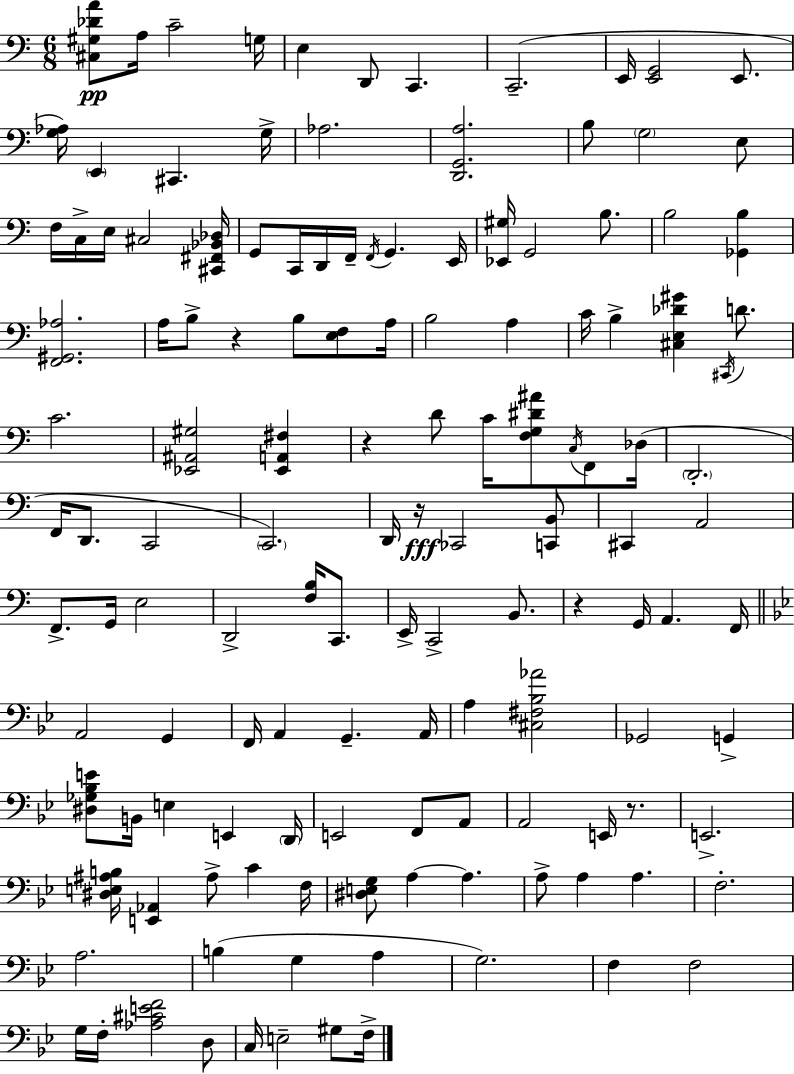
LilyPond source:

{
  \clef bass
  \numericTimeSignature
  \time 6/8
  \key a \minor
  <cis gis des' a'>8\pp a16 c'2-- g16 | e4 d,8 c,4. | c,2.--( | e,16 <e, g,>2 e,8. | \break <g aes>16) \parenthesize e,4 cis,4. g16-> | aes2. | <d, g, a>2. | b8 \parenthesize g2 e8 | \break f16 c16-> e16 cis2 <cis, fis, bes, des>16 | g,8 c,16 d,16 f,16-- \acciaccatura { f,16 } g,4. e,16 | <ees, gis>16 g,2 b8. | b2 <ges, b>4 | \break <f, gis, aes>2. | a16 b8-> r4 b8 <e f>8 a16 | b2 a4 | c'16 b4-> <cis e des' gis'>4 \acciaccatura { cis,16 } d'8. | \break c'2. | <ees, ais, gis>2 <ees, a, fis>4 | r4 d'8 c'16 <f g dis' ais'>8 \acciaccatura { c16 } f,8 des16( | \parenthesize d,2.-. | \break f,16 d,8. c,2 | \parenthesize c,2.) | d,16 r16\fff ces,2 <c, b,>8 | cis,4 a,2 | \break f,8.-> g,16 e2 | d,2-> <f b>16 c,8. | e,16-> c,2-> b,8. | r4 g,16 a,4. f,16 | \break \bar "||" \break \key g \minor a,2 g,4 | f,16 a,4 g,4.-- a,16 | a4 <cis fis bes aes'>2 | ges,2 g,4-> | \break <dis ges bes e'>8 b,16 e4 e,4 \parenthesize d,16 | e,2 f,8 a,8 | a,2 e,16 r8. | e,2.-> | \break <dis e ais b>16 <e, aes,>4 ais8-> c'4 f16 | <dis e g>8 a4~ a4. | a8-> a4 a4. | f2.-. | \break a2. | b4( g4 a4 | g2.) | f4 f2 | \break g16 f16-. <aes cis' e' f'>2 d8 | c16 e2-- gis8 f16-> | \bar "|."
}